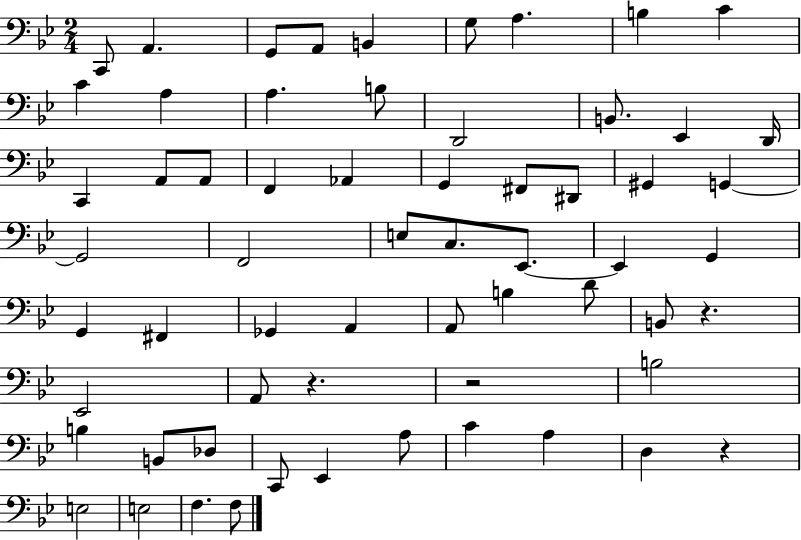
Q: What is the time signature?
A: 2/4